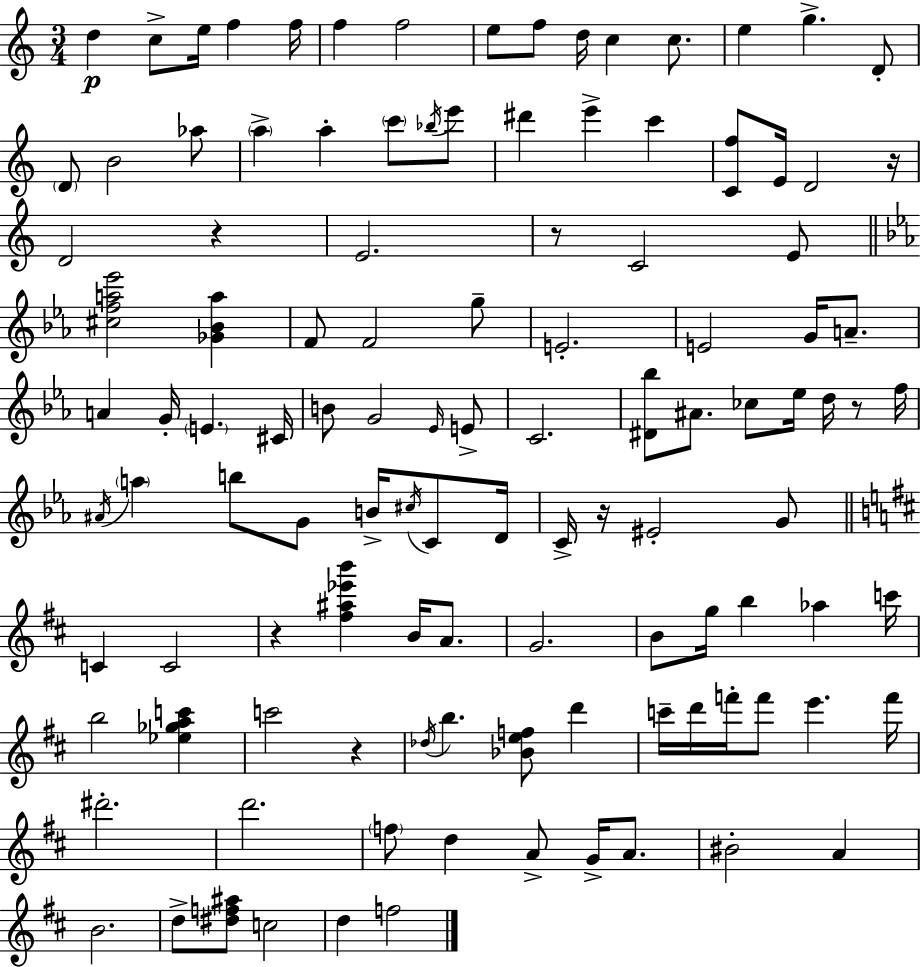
D5/q C5/e E5/s F5/q F5/s F5/q F5/h E5/e F5/e D5/s C5/q C5/e. E5/q G5/q. D4/e D4/e B4/h Ab5/e A5/q A5/q C6/e {Bb5/s} E6/e D#6/q E6/q C6/q [C4,F5]/e E4/s D4/h R/s D4/h R/q E4/h. R/e C4/h E4/e [C#5,F5,A5,Eb6]/h [Gb4,Bb4,A5]/q F4/e F4/h G5/e E4/h. E4/h G4/s A4/e. A4/q G4/s E4/q. C#4/s B4/e G4/h {Eb4/s} E4/e C4/h. [D#4,Bb5]/e A#4/e. Cb5/e Eb5/s D5/s R/e F5/s {A#4/s} A5/q B5/e G4/e B4/s {C#5/s} C4/e D4/s C4/s R/s E#4/h G4/e C4/q C4/h R/q [F#5,A#5,Eb6,B6]/q B4/s A4/e. G4/h. B4/e G5/s B5/q Ab5/q C6/s B5/h [Eb5,Gb5,A5,C6]/q C6/h R/q {Db5/s} B5/q. [Bb4,E5,F5]/e D6/q C6/s D6/s F6/s F6/e E6/q. F6/s D#6/h. D6/h. F5/e D5/q A4/e G4/s A4/e. B#4/h A4/q B4/h. D5/e [D#5,F5,A#5]/e C5/h D5/q F5/h